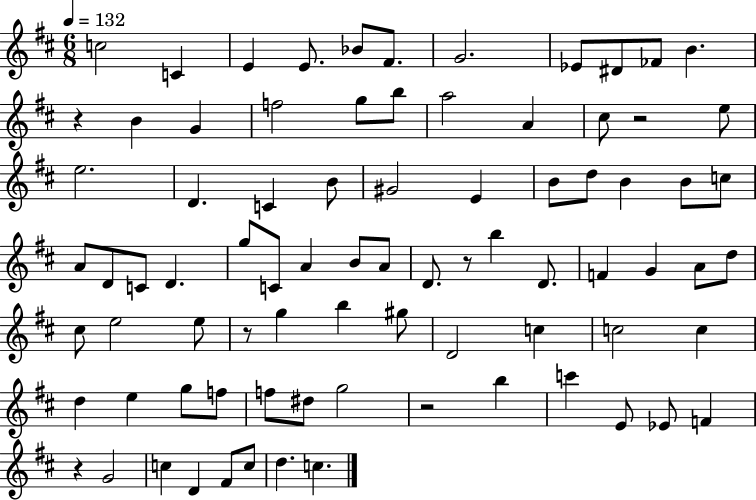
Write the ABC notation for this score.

X:1
T:
M:6/8
L:1/8
Q:1/4=132
K:D
=c4 =C2 | E2 E3/2 _B F3/2 | G6 | _E ^D _F B3 |
z2 B2 G2 | =f4 g b | a4 A2 | c z4 e |
e6 | D3 =C2 B | ^G4 E2 | B d B2 B =c |
A D =C D3 | g =C A2 B A | D3/2 z b2 D3/2 | =F2 G2 A d |
c e4 e | z g2 b2 ^g | D4 =c2 | =c4 =c2 |
d2 e2 g =f | =f ^d g4 | z4 b2 | =c'2 E _E =F2 |
z2 G4 | =c2 D2 F =c | d3 =c3 |]